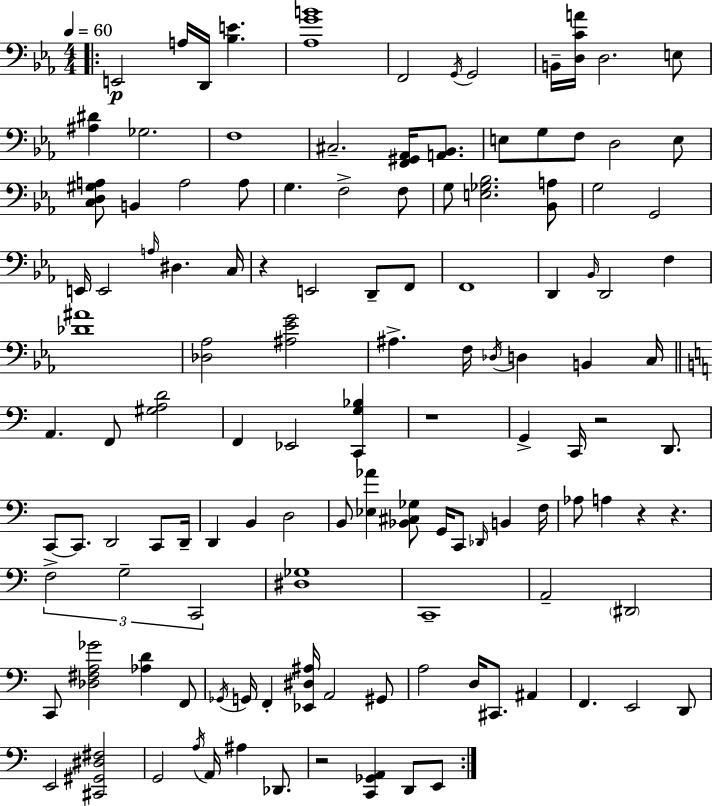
E2/h A3/s D2/s [Bb3,E4]/q. [Ab3,G4,B4]/w F2/h {G2/s} G2/h B2/s [D3,C4,A4]/s D3/h. E3/e [A#3,D#4]/q Gb3/h. F3/w C#3/h. [F2,G#2,Ab2]/s [A2,Bb2]/e. E3/e G3/e F3/e D3/h E3/e [C3,D3,G#3,A3]/e B2/q A3/h A3/e G3/q. F3/h F3/e G3/e [E3,Gb3,Bb3]/h. [Bb2,A3]/e G3/h G2/h E2/s E2/h {A3/s} D#3/q. C3/s R/q E2/h D2/e F2/e F2/w D2/q {Bb2/s} D2/h F3/q [Db4,A#4]/w [Db3,Ab3]/h [A#3,Eb4,G4]/h A#3/q. F3/s {Db3/s} D3/q B2/q C3/s A2/q. F2/e [G#3,A3,D4]/h F2/q Eb2/h [C2,G3,Bb3]/q R/w G2/q C2/s R/h D2/e. C2/e C2/e. D2/h C2/e D2/s D2/q B2/q D3/h B2/e [Eb3,Ab4]/q [Bb2,C#3,Gb3]/e G2/s C2/e {Db2/s} B2/q F3/s Ab3/e A3/q R/q R/q. 3(F3/h G3/h C2/h) [D#3,Gb3]/w C2/w A2/h D#2/h C2/e [Db3,F#3,A3,Gb4]/h [Ab3,D4]/q F2/e {Gb2/s} G2/s F2/q [Eb2,D#3,A#3]/s A2/h G#2/e A3/h D3/s C#2/e. A#2/q F2/q. E2/h D2/e E2/h [C#2,G#2,D#3,F#3]/h G2/h {A3/s} A2/s A#3/q Db2/e. R/h [C2,Gb2,A2]/q D2/e E2/e